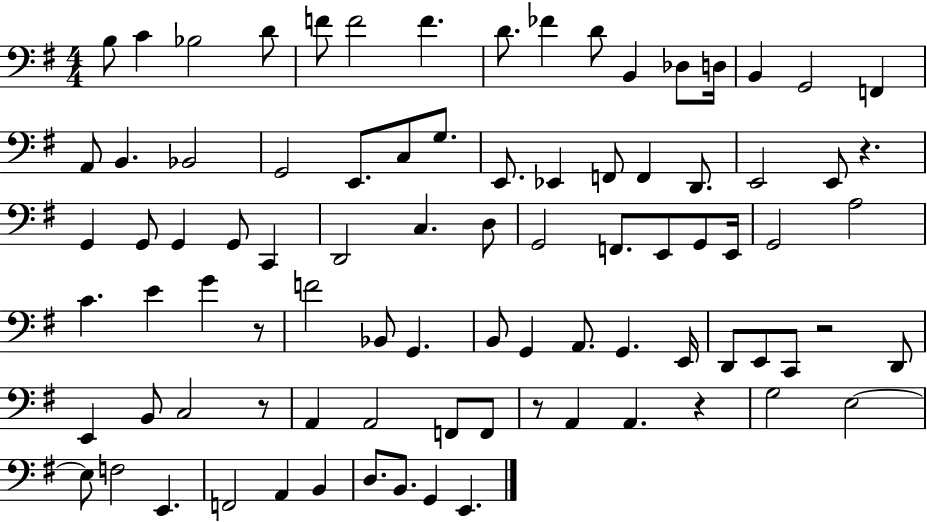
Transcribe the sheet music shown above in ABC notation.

X:1
T:
M:4/4
L:1/8
K:G clef=bass
B, C2 _B,4 D | =F =F4 =F3 | D3/2 _F2 D B,,2 _D, =D,/2 | B,,2 G,,4 =F,,2 |
A,, B,,3 _B,,4 | G,,4 E,,3/2 C, G,3/2 | E,,3/2 _E,,2 =F,, =F,,2 D,,3/2 | E,,4 E,, z3 |
G,,2 G,, G,,2 G,, C,,2 | D,,4 C,3 D, | G,,4 =F,,3/2 E,, G,, E,,/2 | G,,4 A,4 |
C3 E2 G2 z | =F4 _B,, G,,3 | B,, G,,2 A,,3/2 G,,3 E,,/2 | D,, E,, C,, z4 D,, |
E,,2 B,, C,4 z | A,,2 A,,4 =F,, =F,, | z A,,2 A,,3 z2 | G,4 E,4- |
E, =F,4 E,,3 | =F,,4 A,,2 B,,2 | D,3/2 B,,3/2 G,,2 E,,3 |]